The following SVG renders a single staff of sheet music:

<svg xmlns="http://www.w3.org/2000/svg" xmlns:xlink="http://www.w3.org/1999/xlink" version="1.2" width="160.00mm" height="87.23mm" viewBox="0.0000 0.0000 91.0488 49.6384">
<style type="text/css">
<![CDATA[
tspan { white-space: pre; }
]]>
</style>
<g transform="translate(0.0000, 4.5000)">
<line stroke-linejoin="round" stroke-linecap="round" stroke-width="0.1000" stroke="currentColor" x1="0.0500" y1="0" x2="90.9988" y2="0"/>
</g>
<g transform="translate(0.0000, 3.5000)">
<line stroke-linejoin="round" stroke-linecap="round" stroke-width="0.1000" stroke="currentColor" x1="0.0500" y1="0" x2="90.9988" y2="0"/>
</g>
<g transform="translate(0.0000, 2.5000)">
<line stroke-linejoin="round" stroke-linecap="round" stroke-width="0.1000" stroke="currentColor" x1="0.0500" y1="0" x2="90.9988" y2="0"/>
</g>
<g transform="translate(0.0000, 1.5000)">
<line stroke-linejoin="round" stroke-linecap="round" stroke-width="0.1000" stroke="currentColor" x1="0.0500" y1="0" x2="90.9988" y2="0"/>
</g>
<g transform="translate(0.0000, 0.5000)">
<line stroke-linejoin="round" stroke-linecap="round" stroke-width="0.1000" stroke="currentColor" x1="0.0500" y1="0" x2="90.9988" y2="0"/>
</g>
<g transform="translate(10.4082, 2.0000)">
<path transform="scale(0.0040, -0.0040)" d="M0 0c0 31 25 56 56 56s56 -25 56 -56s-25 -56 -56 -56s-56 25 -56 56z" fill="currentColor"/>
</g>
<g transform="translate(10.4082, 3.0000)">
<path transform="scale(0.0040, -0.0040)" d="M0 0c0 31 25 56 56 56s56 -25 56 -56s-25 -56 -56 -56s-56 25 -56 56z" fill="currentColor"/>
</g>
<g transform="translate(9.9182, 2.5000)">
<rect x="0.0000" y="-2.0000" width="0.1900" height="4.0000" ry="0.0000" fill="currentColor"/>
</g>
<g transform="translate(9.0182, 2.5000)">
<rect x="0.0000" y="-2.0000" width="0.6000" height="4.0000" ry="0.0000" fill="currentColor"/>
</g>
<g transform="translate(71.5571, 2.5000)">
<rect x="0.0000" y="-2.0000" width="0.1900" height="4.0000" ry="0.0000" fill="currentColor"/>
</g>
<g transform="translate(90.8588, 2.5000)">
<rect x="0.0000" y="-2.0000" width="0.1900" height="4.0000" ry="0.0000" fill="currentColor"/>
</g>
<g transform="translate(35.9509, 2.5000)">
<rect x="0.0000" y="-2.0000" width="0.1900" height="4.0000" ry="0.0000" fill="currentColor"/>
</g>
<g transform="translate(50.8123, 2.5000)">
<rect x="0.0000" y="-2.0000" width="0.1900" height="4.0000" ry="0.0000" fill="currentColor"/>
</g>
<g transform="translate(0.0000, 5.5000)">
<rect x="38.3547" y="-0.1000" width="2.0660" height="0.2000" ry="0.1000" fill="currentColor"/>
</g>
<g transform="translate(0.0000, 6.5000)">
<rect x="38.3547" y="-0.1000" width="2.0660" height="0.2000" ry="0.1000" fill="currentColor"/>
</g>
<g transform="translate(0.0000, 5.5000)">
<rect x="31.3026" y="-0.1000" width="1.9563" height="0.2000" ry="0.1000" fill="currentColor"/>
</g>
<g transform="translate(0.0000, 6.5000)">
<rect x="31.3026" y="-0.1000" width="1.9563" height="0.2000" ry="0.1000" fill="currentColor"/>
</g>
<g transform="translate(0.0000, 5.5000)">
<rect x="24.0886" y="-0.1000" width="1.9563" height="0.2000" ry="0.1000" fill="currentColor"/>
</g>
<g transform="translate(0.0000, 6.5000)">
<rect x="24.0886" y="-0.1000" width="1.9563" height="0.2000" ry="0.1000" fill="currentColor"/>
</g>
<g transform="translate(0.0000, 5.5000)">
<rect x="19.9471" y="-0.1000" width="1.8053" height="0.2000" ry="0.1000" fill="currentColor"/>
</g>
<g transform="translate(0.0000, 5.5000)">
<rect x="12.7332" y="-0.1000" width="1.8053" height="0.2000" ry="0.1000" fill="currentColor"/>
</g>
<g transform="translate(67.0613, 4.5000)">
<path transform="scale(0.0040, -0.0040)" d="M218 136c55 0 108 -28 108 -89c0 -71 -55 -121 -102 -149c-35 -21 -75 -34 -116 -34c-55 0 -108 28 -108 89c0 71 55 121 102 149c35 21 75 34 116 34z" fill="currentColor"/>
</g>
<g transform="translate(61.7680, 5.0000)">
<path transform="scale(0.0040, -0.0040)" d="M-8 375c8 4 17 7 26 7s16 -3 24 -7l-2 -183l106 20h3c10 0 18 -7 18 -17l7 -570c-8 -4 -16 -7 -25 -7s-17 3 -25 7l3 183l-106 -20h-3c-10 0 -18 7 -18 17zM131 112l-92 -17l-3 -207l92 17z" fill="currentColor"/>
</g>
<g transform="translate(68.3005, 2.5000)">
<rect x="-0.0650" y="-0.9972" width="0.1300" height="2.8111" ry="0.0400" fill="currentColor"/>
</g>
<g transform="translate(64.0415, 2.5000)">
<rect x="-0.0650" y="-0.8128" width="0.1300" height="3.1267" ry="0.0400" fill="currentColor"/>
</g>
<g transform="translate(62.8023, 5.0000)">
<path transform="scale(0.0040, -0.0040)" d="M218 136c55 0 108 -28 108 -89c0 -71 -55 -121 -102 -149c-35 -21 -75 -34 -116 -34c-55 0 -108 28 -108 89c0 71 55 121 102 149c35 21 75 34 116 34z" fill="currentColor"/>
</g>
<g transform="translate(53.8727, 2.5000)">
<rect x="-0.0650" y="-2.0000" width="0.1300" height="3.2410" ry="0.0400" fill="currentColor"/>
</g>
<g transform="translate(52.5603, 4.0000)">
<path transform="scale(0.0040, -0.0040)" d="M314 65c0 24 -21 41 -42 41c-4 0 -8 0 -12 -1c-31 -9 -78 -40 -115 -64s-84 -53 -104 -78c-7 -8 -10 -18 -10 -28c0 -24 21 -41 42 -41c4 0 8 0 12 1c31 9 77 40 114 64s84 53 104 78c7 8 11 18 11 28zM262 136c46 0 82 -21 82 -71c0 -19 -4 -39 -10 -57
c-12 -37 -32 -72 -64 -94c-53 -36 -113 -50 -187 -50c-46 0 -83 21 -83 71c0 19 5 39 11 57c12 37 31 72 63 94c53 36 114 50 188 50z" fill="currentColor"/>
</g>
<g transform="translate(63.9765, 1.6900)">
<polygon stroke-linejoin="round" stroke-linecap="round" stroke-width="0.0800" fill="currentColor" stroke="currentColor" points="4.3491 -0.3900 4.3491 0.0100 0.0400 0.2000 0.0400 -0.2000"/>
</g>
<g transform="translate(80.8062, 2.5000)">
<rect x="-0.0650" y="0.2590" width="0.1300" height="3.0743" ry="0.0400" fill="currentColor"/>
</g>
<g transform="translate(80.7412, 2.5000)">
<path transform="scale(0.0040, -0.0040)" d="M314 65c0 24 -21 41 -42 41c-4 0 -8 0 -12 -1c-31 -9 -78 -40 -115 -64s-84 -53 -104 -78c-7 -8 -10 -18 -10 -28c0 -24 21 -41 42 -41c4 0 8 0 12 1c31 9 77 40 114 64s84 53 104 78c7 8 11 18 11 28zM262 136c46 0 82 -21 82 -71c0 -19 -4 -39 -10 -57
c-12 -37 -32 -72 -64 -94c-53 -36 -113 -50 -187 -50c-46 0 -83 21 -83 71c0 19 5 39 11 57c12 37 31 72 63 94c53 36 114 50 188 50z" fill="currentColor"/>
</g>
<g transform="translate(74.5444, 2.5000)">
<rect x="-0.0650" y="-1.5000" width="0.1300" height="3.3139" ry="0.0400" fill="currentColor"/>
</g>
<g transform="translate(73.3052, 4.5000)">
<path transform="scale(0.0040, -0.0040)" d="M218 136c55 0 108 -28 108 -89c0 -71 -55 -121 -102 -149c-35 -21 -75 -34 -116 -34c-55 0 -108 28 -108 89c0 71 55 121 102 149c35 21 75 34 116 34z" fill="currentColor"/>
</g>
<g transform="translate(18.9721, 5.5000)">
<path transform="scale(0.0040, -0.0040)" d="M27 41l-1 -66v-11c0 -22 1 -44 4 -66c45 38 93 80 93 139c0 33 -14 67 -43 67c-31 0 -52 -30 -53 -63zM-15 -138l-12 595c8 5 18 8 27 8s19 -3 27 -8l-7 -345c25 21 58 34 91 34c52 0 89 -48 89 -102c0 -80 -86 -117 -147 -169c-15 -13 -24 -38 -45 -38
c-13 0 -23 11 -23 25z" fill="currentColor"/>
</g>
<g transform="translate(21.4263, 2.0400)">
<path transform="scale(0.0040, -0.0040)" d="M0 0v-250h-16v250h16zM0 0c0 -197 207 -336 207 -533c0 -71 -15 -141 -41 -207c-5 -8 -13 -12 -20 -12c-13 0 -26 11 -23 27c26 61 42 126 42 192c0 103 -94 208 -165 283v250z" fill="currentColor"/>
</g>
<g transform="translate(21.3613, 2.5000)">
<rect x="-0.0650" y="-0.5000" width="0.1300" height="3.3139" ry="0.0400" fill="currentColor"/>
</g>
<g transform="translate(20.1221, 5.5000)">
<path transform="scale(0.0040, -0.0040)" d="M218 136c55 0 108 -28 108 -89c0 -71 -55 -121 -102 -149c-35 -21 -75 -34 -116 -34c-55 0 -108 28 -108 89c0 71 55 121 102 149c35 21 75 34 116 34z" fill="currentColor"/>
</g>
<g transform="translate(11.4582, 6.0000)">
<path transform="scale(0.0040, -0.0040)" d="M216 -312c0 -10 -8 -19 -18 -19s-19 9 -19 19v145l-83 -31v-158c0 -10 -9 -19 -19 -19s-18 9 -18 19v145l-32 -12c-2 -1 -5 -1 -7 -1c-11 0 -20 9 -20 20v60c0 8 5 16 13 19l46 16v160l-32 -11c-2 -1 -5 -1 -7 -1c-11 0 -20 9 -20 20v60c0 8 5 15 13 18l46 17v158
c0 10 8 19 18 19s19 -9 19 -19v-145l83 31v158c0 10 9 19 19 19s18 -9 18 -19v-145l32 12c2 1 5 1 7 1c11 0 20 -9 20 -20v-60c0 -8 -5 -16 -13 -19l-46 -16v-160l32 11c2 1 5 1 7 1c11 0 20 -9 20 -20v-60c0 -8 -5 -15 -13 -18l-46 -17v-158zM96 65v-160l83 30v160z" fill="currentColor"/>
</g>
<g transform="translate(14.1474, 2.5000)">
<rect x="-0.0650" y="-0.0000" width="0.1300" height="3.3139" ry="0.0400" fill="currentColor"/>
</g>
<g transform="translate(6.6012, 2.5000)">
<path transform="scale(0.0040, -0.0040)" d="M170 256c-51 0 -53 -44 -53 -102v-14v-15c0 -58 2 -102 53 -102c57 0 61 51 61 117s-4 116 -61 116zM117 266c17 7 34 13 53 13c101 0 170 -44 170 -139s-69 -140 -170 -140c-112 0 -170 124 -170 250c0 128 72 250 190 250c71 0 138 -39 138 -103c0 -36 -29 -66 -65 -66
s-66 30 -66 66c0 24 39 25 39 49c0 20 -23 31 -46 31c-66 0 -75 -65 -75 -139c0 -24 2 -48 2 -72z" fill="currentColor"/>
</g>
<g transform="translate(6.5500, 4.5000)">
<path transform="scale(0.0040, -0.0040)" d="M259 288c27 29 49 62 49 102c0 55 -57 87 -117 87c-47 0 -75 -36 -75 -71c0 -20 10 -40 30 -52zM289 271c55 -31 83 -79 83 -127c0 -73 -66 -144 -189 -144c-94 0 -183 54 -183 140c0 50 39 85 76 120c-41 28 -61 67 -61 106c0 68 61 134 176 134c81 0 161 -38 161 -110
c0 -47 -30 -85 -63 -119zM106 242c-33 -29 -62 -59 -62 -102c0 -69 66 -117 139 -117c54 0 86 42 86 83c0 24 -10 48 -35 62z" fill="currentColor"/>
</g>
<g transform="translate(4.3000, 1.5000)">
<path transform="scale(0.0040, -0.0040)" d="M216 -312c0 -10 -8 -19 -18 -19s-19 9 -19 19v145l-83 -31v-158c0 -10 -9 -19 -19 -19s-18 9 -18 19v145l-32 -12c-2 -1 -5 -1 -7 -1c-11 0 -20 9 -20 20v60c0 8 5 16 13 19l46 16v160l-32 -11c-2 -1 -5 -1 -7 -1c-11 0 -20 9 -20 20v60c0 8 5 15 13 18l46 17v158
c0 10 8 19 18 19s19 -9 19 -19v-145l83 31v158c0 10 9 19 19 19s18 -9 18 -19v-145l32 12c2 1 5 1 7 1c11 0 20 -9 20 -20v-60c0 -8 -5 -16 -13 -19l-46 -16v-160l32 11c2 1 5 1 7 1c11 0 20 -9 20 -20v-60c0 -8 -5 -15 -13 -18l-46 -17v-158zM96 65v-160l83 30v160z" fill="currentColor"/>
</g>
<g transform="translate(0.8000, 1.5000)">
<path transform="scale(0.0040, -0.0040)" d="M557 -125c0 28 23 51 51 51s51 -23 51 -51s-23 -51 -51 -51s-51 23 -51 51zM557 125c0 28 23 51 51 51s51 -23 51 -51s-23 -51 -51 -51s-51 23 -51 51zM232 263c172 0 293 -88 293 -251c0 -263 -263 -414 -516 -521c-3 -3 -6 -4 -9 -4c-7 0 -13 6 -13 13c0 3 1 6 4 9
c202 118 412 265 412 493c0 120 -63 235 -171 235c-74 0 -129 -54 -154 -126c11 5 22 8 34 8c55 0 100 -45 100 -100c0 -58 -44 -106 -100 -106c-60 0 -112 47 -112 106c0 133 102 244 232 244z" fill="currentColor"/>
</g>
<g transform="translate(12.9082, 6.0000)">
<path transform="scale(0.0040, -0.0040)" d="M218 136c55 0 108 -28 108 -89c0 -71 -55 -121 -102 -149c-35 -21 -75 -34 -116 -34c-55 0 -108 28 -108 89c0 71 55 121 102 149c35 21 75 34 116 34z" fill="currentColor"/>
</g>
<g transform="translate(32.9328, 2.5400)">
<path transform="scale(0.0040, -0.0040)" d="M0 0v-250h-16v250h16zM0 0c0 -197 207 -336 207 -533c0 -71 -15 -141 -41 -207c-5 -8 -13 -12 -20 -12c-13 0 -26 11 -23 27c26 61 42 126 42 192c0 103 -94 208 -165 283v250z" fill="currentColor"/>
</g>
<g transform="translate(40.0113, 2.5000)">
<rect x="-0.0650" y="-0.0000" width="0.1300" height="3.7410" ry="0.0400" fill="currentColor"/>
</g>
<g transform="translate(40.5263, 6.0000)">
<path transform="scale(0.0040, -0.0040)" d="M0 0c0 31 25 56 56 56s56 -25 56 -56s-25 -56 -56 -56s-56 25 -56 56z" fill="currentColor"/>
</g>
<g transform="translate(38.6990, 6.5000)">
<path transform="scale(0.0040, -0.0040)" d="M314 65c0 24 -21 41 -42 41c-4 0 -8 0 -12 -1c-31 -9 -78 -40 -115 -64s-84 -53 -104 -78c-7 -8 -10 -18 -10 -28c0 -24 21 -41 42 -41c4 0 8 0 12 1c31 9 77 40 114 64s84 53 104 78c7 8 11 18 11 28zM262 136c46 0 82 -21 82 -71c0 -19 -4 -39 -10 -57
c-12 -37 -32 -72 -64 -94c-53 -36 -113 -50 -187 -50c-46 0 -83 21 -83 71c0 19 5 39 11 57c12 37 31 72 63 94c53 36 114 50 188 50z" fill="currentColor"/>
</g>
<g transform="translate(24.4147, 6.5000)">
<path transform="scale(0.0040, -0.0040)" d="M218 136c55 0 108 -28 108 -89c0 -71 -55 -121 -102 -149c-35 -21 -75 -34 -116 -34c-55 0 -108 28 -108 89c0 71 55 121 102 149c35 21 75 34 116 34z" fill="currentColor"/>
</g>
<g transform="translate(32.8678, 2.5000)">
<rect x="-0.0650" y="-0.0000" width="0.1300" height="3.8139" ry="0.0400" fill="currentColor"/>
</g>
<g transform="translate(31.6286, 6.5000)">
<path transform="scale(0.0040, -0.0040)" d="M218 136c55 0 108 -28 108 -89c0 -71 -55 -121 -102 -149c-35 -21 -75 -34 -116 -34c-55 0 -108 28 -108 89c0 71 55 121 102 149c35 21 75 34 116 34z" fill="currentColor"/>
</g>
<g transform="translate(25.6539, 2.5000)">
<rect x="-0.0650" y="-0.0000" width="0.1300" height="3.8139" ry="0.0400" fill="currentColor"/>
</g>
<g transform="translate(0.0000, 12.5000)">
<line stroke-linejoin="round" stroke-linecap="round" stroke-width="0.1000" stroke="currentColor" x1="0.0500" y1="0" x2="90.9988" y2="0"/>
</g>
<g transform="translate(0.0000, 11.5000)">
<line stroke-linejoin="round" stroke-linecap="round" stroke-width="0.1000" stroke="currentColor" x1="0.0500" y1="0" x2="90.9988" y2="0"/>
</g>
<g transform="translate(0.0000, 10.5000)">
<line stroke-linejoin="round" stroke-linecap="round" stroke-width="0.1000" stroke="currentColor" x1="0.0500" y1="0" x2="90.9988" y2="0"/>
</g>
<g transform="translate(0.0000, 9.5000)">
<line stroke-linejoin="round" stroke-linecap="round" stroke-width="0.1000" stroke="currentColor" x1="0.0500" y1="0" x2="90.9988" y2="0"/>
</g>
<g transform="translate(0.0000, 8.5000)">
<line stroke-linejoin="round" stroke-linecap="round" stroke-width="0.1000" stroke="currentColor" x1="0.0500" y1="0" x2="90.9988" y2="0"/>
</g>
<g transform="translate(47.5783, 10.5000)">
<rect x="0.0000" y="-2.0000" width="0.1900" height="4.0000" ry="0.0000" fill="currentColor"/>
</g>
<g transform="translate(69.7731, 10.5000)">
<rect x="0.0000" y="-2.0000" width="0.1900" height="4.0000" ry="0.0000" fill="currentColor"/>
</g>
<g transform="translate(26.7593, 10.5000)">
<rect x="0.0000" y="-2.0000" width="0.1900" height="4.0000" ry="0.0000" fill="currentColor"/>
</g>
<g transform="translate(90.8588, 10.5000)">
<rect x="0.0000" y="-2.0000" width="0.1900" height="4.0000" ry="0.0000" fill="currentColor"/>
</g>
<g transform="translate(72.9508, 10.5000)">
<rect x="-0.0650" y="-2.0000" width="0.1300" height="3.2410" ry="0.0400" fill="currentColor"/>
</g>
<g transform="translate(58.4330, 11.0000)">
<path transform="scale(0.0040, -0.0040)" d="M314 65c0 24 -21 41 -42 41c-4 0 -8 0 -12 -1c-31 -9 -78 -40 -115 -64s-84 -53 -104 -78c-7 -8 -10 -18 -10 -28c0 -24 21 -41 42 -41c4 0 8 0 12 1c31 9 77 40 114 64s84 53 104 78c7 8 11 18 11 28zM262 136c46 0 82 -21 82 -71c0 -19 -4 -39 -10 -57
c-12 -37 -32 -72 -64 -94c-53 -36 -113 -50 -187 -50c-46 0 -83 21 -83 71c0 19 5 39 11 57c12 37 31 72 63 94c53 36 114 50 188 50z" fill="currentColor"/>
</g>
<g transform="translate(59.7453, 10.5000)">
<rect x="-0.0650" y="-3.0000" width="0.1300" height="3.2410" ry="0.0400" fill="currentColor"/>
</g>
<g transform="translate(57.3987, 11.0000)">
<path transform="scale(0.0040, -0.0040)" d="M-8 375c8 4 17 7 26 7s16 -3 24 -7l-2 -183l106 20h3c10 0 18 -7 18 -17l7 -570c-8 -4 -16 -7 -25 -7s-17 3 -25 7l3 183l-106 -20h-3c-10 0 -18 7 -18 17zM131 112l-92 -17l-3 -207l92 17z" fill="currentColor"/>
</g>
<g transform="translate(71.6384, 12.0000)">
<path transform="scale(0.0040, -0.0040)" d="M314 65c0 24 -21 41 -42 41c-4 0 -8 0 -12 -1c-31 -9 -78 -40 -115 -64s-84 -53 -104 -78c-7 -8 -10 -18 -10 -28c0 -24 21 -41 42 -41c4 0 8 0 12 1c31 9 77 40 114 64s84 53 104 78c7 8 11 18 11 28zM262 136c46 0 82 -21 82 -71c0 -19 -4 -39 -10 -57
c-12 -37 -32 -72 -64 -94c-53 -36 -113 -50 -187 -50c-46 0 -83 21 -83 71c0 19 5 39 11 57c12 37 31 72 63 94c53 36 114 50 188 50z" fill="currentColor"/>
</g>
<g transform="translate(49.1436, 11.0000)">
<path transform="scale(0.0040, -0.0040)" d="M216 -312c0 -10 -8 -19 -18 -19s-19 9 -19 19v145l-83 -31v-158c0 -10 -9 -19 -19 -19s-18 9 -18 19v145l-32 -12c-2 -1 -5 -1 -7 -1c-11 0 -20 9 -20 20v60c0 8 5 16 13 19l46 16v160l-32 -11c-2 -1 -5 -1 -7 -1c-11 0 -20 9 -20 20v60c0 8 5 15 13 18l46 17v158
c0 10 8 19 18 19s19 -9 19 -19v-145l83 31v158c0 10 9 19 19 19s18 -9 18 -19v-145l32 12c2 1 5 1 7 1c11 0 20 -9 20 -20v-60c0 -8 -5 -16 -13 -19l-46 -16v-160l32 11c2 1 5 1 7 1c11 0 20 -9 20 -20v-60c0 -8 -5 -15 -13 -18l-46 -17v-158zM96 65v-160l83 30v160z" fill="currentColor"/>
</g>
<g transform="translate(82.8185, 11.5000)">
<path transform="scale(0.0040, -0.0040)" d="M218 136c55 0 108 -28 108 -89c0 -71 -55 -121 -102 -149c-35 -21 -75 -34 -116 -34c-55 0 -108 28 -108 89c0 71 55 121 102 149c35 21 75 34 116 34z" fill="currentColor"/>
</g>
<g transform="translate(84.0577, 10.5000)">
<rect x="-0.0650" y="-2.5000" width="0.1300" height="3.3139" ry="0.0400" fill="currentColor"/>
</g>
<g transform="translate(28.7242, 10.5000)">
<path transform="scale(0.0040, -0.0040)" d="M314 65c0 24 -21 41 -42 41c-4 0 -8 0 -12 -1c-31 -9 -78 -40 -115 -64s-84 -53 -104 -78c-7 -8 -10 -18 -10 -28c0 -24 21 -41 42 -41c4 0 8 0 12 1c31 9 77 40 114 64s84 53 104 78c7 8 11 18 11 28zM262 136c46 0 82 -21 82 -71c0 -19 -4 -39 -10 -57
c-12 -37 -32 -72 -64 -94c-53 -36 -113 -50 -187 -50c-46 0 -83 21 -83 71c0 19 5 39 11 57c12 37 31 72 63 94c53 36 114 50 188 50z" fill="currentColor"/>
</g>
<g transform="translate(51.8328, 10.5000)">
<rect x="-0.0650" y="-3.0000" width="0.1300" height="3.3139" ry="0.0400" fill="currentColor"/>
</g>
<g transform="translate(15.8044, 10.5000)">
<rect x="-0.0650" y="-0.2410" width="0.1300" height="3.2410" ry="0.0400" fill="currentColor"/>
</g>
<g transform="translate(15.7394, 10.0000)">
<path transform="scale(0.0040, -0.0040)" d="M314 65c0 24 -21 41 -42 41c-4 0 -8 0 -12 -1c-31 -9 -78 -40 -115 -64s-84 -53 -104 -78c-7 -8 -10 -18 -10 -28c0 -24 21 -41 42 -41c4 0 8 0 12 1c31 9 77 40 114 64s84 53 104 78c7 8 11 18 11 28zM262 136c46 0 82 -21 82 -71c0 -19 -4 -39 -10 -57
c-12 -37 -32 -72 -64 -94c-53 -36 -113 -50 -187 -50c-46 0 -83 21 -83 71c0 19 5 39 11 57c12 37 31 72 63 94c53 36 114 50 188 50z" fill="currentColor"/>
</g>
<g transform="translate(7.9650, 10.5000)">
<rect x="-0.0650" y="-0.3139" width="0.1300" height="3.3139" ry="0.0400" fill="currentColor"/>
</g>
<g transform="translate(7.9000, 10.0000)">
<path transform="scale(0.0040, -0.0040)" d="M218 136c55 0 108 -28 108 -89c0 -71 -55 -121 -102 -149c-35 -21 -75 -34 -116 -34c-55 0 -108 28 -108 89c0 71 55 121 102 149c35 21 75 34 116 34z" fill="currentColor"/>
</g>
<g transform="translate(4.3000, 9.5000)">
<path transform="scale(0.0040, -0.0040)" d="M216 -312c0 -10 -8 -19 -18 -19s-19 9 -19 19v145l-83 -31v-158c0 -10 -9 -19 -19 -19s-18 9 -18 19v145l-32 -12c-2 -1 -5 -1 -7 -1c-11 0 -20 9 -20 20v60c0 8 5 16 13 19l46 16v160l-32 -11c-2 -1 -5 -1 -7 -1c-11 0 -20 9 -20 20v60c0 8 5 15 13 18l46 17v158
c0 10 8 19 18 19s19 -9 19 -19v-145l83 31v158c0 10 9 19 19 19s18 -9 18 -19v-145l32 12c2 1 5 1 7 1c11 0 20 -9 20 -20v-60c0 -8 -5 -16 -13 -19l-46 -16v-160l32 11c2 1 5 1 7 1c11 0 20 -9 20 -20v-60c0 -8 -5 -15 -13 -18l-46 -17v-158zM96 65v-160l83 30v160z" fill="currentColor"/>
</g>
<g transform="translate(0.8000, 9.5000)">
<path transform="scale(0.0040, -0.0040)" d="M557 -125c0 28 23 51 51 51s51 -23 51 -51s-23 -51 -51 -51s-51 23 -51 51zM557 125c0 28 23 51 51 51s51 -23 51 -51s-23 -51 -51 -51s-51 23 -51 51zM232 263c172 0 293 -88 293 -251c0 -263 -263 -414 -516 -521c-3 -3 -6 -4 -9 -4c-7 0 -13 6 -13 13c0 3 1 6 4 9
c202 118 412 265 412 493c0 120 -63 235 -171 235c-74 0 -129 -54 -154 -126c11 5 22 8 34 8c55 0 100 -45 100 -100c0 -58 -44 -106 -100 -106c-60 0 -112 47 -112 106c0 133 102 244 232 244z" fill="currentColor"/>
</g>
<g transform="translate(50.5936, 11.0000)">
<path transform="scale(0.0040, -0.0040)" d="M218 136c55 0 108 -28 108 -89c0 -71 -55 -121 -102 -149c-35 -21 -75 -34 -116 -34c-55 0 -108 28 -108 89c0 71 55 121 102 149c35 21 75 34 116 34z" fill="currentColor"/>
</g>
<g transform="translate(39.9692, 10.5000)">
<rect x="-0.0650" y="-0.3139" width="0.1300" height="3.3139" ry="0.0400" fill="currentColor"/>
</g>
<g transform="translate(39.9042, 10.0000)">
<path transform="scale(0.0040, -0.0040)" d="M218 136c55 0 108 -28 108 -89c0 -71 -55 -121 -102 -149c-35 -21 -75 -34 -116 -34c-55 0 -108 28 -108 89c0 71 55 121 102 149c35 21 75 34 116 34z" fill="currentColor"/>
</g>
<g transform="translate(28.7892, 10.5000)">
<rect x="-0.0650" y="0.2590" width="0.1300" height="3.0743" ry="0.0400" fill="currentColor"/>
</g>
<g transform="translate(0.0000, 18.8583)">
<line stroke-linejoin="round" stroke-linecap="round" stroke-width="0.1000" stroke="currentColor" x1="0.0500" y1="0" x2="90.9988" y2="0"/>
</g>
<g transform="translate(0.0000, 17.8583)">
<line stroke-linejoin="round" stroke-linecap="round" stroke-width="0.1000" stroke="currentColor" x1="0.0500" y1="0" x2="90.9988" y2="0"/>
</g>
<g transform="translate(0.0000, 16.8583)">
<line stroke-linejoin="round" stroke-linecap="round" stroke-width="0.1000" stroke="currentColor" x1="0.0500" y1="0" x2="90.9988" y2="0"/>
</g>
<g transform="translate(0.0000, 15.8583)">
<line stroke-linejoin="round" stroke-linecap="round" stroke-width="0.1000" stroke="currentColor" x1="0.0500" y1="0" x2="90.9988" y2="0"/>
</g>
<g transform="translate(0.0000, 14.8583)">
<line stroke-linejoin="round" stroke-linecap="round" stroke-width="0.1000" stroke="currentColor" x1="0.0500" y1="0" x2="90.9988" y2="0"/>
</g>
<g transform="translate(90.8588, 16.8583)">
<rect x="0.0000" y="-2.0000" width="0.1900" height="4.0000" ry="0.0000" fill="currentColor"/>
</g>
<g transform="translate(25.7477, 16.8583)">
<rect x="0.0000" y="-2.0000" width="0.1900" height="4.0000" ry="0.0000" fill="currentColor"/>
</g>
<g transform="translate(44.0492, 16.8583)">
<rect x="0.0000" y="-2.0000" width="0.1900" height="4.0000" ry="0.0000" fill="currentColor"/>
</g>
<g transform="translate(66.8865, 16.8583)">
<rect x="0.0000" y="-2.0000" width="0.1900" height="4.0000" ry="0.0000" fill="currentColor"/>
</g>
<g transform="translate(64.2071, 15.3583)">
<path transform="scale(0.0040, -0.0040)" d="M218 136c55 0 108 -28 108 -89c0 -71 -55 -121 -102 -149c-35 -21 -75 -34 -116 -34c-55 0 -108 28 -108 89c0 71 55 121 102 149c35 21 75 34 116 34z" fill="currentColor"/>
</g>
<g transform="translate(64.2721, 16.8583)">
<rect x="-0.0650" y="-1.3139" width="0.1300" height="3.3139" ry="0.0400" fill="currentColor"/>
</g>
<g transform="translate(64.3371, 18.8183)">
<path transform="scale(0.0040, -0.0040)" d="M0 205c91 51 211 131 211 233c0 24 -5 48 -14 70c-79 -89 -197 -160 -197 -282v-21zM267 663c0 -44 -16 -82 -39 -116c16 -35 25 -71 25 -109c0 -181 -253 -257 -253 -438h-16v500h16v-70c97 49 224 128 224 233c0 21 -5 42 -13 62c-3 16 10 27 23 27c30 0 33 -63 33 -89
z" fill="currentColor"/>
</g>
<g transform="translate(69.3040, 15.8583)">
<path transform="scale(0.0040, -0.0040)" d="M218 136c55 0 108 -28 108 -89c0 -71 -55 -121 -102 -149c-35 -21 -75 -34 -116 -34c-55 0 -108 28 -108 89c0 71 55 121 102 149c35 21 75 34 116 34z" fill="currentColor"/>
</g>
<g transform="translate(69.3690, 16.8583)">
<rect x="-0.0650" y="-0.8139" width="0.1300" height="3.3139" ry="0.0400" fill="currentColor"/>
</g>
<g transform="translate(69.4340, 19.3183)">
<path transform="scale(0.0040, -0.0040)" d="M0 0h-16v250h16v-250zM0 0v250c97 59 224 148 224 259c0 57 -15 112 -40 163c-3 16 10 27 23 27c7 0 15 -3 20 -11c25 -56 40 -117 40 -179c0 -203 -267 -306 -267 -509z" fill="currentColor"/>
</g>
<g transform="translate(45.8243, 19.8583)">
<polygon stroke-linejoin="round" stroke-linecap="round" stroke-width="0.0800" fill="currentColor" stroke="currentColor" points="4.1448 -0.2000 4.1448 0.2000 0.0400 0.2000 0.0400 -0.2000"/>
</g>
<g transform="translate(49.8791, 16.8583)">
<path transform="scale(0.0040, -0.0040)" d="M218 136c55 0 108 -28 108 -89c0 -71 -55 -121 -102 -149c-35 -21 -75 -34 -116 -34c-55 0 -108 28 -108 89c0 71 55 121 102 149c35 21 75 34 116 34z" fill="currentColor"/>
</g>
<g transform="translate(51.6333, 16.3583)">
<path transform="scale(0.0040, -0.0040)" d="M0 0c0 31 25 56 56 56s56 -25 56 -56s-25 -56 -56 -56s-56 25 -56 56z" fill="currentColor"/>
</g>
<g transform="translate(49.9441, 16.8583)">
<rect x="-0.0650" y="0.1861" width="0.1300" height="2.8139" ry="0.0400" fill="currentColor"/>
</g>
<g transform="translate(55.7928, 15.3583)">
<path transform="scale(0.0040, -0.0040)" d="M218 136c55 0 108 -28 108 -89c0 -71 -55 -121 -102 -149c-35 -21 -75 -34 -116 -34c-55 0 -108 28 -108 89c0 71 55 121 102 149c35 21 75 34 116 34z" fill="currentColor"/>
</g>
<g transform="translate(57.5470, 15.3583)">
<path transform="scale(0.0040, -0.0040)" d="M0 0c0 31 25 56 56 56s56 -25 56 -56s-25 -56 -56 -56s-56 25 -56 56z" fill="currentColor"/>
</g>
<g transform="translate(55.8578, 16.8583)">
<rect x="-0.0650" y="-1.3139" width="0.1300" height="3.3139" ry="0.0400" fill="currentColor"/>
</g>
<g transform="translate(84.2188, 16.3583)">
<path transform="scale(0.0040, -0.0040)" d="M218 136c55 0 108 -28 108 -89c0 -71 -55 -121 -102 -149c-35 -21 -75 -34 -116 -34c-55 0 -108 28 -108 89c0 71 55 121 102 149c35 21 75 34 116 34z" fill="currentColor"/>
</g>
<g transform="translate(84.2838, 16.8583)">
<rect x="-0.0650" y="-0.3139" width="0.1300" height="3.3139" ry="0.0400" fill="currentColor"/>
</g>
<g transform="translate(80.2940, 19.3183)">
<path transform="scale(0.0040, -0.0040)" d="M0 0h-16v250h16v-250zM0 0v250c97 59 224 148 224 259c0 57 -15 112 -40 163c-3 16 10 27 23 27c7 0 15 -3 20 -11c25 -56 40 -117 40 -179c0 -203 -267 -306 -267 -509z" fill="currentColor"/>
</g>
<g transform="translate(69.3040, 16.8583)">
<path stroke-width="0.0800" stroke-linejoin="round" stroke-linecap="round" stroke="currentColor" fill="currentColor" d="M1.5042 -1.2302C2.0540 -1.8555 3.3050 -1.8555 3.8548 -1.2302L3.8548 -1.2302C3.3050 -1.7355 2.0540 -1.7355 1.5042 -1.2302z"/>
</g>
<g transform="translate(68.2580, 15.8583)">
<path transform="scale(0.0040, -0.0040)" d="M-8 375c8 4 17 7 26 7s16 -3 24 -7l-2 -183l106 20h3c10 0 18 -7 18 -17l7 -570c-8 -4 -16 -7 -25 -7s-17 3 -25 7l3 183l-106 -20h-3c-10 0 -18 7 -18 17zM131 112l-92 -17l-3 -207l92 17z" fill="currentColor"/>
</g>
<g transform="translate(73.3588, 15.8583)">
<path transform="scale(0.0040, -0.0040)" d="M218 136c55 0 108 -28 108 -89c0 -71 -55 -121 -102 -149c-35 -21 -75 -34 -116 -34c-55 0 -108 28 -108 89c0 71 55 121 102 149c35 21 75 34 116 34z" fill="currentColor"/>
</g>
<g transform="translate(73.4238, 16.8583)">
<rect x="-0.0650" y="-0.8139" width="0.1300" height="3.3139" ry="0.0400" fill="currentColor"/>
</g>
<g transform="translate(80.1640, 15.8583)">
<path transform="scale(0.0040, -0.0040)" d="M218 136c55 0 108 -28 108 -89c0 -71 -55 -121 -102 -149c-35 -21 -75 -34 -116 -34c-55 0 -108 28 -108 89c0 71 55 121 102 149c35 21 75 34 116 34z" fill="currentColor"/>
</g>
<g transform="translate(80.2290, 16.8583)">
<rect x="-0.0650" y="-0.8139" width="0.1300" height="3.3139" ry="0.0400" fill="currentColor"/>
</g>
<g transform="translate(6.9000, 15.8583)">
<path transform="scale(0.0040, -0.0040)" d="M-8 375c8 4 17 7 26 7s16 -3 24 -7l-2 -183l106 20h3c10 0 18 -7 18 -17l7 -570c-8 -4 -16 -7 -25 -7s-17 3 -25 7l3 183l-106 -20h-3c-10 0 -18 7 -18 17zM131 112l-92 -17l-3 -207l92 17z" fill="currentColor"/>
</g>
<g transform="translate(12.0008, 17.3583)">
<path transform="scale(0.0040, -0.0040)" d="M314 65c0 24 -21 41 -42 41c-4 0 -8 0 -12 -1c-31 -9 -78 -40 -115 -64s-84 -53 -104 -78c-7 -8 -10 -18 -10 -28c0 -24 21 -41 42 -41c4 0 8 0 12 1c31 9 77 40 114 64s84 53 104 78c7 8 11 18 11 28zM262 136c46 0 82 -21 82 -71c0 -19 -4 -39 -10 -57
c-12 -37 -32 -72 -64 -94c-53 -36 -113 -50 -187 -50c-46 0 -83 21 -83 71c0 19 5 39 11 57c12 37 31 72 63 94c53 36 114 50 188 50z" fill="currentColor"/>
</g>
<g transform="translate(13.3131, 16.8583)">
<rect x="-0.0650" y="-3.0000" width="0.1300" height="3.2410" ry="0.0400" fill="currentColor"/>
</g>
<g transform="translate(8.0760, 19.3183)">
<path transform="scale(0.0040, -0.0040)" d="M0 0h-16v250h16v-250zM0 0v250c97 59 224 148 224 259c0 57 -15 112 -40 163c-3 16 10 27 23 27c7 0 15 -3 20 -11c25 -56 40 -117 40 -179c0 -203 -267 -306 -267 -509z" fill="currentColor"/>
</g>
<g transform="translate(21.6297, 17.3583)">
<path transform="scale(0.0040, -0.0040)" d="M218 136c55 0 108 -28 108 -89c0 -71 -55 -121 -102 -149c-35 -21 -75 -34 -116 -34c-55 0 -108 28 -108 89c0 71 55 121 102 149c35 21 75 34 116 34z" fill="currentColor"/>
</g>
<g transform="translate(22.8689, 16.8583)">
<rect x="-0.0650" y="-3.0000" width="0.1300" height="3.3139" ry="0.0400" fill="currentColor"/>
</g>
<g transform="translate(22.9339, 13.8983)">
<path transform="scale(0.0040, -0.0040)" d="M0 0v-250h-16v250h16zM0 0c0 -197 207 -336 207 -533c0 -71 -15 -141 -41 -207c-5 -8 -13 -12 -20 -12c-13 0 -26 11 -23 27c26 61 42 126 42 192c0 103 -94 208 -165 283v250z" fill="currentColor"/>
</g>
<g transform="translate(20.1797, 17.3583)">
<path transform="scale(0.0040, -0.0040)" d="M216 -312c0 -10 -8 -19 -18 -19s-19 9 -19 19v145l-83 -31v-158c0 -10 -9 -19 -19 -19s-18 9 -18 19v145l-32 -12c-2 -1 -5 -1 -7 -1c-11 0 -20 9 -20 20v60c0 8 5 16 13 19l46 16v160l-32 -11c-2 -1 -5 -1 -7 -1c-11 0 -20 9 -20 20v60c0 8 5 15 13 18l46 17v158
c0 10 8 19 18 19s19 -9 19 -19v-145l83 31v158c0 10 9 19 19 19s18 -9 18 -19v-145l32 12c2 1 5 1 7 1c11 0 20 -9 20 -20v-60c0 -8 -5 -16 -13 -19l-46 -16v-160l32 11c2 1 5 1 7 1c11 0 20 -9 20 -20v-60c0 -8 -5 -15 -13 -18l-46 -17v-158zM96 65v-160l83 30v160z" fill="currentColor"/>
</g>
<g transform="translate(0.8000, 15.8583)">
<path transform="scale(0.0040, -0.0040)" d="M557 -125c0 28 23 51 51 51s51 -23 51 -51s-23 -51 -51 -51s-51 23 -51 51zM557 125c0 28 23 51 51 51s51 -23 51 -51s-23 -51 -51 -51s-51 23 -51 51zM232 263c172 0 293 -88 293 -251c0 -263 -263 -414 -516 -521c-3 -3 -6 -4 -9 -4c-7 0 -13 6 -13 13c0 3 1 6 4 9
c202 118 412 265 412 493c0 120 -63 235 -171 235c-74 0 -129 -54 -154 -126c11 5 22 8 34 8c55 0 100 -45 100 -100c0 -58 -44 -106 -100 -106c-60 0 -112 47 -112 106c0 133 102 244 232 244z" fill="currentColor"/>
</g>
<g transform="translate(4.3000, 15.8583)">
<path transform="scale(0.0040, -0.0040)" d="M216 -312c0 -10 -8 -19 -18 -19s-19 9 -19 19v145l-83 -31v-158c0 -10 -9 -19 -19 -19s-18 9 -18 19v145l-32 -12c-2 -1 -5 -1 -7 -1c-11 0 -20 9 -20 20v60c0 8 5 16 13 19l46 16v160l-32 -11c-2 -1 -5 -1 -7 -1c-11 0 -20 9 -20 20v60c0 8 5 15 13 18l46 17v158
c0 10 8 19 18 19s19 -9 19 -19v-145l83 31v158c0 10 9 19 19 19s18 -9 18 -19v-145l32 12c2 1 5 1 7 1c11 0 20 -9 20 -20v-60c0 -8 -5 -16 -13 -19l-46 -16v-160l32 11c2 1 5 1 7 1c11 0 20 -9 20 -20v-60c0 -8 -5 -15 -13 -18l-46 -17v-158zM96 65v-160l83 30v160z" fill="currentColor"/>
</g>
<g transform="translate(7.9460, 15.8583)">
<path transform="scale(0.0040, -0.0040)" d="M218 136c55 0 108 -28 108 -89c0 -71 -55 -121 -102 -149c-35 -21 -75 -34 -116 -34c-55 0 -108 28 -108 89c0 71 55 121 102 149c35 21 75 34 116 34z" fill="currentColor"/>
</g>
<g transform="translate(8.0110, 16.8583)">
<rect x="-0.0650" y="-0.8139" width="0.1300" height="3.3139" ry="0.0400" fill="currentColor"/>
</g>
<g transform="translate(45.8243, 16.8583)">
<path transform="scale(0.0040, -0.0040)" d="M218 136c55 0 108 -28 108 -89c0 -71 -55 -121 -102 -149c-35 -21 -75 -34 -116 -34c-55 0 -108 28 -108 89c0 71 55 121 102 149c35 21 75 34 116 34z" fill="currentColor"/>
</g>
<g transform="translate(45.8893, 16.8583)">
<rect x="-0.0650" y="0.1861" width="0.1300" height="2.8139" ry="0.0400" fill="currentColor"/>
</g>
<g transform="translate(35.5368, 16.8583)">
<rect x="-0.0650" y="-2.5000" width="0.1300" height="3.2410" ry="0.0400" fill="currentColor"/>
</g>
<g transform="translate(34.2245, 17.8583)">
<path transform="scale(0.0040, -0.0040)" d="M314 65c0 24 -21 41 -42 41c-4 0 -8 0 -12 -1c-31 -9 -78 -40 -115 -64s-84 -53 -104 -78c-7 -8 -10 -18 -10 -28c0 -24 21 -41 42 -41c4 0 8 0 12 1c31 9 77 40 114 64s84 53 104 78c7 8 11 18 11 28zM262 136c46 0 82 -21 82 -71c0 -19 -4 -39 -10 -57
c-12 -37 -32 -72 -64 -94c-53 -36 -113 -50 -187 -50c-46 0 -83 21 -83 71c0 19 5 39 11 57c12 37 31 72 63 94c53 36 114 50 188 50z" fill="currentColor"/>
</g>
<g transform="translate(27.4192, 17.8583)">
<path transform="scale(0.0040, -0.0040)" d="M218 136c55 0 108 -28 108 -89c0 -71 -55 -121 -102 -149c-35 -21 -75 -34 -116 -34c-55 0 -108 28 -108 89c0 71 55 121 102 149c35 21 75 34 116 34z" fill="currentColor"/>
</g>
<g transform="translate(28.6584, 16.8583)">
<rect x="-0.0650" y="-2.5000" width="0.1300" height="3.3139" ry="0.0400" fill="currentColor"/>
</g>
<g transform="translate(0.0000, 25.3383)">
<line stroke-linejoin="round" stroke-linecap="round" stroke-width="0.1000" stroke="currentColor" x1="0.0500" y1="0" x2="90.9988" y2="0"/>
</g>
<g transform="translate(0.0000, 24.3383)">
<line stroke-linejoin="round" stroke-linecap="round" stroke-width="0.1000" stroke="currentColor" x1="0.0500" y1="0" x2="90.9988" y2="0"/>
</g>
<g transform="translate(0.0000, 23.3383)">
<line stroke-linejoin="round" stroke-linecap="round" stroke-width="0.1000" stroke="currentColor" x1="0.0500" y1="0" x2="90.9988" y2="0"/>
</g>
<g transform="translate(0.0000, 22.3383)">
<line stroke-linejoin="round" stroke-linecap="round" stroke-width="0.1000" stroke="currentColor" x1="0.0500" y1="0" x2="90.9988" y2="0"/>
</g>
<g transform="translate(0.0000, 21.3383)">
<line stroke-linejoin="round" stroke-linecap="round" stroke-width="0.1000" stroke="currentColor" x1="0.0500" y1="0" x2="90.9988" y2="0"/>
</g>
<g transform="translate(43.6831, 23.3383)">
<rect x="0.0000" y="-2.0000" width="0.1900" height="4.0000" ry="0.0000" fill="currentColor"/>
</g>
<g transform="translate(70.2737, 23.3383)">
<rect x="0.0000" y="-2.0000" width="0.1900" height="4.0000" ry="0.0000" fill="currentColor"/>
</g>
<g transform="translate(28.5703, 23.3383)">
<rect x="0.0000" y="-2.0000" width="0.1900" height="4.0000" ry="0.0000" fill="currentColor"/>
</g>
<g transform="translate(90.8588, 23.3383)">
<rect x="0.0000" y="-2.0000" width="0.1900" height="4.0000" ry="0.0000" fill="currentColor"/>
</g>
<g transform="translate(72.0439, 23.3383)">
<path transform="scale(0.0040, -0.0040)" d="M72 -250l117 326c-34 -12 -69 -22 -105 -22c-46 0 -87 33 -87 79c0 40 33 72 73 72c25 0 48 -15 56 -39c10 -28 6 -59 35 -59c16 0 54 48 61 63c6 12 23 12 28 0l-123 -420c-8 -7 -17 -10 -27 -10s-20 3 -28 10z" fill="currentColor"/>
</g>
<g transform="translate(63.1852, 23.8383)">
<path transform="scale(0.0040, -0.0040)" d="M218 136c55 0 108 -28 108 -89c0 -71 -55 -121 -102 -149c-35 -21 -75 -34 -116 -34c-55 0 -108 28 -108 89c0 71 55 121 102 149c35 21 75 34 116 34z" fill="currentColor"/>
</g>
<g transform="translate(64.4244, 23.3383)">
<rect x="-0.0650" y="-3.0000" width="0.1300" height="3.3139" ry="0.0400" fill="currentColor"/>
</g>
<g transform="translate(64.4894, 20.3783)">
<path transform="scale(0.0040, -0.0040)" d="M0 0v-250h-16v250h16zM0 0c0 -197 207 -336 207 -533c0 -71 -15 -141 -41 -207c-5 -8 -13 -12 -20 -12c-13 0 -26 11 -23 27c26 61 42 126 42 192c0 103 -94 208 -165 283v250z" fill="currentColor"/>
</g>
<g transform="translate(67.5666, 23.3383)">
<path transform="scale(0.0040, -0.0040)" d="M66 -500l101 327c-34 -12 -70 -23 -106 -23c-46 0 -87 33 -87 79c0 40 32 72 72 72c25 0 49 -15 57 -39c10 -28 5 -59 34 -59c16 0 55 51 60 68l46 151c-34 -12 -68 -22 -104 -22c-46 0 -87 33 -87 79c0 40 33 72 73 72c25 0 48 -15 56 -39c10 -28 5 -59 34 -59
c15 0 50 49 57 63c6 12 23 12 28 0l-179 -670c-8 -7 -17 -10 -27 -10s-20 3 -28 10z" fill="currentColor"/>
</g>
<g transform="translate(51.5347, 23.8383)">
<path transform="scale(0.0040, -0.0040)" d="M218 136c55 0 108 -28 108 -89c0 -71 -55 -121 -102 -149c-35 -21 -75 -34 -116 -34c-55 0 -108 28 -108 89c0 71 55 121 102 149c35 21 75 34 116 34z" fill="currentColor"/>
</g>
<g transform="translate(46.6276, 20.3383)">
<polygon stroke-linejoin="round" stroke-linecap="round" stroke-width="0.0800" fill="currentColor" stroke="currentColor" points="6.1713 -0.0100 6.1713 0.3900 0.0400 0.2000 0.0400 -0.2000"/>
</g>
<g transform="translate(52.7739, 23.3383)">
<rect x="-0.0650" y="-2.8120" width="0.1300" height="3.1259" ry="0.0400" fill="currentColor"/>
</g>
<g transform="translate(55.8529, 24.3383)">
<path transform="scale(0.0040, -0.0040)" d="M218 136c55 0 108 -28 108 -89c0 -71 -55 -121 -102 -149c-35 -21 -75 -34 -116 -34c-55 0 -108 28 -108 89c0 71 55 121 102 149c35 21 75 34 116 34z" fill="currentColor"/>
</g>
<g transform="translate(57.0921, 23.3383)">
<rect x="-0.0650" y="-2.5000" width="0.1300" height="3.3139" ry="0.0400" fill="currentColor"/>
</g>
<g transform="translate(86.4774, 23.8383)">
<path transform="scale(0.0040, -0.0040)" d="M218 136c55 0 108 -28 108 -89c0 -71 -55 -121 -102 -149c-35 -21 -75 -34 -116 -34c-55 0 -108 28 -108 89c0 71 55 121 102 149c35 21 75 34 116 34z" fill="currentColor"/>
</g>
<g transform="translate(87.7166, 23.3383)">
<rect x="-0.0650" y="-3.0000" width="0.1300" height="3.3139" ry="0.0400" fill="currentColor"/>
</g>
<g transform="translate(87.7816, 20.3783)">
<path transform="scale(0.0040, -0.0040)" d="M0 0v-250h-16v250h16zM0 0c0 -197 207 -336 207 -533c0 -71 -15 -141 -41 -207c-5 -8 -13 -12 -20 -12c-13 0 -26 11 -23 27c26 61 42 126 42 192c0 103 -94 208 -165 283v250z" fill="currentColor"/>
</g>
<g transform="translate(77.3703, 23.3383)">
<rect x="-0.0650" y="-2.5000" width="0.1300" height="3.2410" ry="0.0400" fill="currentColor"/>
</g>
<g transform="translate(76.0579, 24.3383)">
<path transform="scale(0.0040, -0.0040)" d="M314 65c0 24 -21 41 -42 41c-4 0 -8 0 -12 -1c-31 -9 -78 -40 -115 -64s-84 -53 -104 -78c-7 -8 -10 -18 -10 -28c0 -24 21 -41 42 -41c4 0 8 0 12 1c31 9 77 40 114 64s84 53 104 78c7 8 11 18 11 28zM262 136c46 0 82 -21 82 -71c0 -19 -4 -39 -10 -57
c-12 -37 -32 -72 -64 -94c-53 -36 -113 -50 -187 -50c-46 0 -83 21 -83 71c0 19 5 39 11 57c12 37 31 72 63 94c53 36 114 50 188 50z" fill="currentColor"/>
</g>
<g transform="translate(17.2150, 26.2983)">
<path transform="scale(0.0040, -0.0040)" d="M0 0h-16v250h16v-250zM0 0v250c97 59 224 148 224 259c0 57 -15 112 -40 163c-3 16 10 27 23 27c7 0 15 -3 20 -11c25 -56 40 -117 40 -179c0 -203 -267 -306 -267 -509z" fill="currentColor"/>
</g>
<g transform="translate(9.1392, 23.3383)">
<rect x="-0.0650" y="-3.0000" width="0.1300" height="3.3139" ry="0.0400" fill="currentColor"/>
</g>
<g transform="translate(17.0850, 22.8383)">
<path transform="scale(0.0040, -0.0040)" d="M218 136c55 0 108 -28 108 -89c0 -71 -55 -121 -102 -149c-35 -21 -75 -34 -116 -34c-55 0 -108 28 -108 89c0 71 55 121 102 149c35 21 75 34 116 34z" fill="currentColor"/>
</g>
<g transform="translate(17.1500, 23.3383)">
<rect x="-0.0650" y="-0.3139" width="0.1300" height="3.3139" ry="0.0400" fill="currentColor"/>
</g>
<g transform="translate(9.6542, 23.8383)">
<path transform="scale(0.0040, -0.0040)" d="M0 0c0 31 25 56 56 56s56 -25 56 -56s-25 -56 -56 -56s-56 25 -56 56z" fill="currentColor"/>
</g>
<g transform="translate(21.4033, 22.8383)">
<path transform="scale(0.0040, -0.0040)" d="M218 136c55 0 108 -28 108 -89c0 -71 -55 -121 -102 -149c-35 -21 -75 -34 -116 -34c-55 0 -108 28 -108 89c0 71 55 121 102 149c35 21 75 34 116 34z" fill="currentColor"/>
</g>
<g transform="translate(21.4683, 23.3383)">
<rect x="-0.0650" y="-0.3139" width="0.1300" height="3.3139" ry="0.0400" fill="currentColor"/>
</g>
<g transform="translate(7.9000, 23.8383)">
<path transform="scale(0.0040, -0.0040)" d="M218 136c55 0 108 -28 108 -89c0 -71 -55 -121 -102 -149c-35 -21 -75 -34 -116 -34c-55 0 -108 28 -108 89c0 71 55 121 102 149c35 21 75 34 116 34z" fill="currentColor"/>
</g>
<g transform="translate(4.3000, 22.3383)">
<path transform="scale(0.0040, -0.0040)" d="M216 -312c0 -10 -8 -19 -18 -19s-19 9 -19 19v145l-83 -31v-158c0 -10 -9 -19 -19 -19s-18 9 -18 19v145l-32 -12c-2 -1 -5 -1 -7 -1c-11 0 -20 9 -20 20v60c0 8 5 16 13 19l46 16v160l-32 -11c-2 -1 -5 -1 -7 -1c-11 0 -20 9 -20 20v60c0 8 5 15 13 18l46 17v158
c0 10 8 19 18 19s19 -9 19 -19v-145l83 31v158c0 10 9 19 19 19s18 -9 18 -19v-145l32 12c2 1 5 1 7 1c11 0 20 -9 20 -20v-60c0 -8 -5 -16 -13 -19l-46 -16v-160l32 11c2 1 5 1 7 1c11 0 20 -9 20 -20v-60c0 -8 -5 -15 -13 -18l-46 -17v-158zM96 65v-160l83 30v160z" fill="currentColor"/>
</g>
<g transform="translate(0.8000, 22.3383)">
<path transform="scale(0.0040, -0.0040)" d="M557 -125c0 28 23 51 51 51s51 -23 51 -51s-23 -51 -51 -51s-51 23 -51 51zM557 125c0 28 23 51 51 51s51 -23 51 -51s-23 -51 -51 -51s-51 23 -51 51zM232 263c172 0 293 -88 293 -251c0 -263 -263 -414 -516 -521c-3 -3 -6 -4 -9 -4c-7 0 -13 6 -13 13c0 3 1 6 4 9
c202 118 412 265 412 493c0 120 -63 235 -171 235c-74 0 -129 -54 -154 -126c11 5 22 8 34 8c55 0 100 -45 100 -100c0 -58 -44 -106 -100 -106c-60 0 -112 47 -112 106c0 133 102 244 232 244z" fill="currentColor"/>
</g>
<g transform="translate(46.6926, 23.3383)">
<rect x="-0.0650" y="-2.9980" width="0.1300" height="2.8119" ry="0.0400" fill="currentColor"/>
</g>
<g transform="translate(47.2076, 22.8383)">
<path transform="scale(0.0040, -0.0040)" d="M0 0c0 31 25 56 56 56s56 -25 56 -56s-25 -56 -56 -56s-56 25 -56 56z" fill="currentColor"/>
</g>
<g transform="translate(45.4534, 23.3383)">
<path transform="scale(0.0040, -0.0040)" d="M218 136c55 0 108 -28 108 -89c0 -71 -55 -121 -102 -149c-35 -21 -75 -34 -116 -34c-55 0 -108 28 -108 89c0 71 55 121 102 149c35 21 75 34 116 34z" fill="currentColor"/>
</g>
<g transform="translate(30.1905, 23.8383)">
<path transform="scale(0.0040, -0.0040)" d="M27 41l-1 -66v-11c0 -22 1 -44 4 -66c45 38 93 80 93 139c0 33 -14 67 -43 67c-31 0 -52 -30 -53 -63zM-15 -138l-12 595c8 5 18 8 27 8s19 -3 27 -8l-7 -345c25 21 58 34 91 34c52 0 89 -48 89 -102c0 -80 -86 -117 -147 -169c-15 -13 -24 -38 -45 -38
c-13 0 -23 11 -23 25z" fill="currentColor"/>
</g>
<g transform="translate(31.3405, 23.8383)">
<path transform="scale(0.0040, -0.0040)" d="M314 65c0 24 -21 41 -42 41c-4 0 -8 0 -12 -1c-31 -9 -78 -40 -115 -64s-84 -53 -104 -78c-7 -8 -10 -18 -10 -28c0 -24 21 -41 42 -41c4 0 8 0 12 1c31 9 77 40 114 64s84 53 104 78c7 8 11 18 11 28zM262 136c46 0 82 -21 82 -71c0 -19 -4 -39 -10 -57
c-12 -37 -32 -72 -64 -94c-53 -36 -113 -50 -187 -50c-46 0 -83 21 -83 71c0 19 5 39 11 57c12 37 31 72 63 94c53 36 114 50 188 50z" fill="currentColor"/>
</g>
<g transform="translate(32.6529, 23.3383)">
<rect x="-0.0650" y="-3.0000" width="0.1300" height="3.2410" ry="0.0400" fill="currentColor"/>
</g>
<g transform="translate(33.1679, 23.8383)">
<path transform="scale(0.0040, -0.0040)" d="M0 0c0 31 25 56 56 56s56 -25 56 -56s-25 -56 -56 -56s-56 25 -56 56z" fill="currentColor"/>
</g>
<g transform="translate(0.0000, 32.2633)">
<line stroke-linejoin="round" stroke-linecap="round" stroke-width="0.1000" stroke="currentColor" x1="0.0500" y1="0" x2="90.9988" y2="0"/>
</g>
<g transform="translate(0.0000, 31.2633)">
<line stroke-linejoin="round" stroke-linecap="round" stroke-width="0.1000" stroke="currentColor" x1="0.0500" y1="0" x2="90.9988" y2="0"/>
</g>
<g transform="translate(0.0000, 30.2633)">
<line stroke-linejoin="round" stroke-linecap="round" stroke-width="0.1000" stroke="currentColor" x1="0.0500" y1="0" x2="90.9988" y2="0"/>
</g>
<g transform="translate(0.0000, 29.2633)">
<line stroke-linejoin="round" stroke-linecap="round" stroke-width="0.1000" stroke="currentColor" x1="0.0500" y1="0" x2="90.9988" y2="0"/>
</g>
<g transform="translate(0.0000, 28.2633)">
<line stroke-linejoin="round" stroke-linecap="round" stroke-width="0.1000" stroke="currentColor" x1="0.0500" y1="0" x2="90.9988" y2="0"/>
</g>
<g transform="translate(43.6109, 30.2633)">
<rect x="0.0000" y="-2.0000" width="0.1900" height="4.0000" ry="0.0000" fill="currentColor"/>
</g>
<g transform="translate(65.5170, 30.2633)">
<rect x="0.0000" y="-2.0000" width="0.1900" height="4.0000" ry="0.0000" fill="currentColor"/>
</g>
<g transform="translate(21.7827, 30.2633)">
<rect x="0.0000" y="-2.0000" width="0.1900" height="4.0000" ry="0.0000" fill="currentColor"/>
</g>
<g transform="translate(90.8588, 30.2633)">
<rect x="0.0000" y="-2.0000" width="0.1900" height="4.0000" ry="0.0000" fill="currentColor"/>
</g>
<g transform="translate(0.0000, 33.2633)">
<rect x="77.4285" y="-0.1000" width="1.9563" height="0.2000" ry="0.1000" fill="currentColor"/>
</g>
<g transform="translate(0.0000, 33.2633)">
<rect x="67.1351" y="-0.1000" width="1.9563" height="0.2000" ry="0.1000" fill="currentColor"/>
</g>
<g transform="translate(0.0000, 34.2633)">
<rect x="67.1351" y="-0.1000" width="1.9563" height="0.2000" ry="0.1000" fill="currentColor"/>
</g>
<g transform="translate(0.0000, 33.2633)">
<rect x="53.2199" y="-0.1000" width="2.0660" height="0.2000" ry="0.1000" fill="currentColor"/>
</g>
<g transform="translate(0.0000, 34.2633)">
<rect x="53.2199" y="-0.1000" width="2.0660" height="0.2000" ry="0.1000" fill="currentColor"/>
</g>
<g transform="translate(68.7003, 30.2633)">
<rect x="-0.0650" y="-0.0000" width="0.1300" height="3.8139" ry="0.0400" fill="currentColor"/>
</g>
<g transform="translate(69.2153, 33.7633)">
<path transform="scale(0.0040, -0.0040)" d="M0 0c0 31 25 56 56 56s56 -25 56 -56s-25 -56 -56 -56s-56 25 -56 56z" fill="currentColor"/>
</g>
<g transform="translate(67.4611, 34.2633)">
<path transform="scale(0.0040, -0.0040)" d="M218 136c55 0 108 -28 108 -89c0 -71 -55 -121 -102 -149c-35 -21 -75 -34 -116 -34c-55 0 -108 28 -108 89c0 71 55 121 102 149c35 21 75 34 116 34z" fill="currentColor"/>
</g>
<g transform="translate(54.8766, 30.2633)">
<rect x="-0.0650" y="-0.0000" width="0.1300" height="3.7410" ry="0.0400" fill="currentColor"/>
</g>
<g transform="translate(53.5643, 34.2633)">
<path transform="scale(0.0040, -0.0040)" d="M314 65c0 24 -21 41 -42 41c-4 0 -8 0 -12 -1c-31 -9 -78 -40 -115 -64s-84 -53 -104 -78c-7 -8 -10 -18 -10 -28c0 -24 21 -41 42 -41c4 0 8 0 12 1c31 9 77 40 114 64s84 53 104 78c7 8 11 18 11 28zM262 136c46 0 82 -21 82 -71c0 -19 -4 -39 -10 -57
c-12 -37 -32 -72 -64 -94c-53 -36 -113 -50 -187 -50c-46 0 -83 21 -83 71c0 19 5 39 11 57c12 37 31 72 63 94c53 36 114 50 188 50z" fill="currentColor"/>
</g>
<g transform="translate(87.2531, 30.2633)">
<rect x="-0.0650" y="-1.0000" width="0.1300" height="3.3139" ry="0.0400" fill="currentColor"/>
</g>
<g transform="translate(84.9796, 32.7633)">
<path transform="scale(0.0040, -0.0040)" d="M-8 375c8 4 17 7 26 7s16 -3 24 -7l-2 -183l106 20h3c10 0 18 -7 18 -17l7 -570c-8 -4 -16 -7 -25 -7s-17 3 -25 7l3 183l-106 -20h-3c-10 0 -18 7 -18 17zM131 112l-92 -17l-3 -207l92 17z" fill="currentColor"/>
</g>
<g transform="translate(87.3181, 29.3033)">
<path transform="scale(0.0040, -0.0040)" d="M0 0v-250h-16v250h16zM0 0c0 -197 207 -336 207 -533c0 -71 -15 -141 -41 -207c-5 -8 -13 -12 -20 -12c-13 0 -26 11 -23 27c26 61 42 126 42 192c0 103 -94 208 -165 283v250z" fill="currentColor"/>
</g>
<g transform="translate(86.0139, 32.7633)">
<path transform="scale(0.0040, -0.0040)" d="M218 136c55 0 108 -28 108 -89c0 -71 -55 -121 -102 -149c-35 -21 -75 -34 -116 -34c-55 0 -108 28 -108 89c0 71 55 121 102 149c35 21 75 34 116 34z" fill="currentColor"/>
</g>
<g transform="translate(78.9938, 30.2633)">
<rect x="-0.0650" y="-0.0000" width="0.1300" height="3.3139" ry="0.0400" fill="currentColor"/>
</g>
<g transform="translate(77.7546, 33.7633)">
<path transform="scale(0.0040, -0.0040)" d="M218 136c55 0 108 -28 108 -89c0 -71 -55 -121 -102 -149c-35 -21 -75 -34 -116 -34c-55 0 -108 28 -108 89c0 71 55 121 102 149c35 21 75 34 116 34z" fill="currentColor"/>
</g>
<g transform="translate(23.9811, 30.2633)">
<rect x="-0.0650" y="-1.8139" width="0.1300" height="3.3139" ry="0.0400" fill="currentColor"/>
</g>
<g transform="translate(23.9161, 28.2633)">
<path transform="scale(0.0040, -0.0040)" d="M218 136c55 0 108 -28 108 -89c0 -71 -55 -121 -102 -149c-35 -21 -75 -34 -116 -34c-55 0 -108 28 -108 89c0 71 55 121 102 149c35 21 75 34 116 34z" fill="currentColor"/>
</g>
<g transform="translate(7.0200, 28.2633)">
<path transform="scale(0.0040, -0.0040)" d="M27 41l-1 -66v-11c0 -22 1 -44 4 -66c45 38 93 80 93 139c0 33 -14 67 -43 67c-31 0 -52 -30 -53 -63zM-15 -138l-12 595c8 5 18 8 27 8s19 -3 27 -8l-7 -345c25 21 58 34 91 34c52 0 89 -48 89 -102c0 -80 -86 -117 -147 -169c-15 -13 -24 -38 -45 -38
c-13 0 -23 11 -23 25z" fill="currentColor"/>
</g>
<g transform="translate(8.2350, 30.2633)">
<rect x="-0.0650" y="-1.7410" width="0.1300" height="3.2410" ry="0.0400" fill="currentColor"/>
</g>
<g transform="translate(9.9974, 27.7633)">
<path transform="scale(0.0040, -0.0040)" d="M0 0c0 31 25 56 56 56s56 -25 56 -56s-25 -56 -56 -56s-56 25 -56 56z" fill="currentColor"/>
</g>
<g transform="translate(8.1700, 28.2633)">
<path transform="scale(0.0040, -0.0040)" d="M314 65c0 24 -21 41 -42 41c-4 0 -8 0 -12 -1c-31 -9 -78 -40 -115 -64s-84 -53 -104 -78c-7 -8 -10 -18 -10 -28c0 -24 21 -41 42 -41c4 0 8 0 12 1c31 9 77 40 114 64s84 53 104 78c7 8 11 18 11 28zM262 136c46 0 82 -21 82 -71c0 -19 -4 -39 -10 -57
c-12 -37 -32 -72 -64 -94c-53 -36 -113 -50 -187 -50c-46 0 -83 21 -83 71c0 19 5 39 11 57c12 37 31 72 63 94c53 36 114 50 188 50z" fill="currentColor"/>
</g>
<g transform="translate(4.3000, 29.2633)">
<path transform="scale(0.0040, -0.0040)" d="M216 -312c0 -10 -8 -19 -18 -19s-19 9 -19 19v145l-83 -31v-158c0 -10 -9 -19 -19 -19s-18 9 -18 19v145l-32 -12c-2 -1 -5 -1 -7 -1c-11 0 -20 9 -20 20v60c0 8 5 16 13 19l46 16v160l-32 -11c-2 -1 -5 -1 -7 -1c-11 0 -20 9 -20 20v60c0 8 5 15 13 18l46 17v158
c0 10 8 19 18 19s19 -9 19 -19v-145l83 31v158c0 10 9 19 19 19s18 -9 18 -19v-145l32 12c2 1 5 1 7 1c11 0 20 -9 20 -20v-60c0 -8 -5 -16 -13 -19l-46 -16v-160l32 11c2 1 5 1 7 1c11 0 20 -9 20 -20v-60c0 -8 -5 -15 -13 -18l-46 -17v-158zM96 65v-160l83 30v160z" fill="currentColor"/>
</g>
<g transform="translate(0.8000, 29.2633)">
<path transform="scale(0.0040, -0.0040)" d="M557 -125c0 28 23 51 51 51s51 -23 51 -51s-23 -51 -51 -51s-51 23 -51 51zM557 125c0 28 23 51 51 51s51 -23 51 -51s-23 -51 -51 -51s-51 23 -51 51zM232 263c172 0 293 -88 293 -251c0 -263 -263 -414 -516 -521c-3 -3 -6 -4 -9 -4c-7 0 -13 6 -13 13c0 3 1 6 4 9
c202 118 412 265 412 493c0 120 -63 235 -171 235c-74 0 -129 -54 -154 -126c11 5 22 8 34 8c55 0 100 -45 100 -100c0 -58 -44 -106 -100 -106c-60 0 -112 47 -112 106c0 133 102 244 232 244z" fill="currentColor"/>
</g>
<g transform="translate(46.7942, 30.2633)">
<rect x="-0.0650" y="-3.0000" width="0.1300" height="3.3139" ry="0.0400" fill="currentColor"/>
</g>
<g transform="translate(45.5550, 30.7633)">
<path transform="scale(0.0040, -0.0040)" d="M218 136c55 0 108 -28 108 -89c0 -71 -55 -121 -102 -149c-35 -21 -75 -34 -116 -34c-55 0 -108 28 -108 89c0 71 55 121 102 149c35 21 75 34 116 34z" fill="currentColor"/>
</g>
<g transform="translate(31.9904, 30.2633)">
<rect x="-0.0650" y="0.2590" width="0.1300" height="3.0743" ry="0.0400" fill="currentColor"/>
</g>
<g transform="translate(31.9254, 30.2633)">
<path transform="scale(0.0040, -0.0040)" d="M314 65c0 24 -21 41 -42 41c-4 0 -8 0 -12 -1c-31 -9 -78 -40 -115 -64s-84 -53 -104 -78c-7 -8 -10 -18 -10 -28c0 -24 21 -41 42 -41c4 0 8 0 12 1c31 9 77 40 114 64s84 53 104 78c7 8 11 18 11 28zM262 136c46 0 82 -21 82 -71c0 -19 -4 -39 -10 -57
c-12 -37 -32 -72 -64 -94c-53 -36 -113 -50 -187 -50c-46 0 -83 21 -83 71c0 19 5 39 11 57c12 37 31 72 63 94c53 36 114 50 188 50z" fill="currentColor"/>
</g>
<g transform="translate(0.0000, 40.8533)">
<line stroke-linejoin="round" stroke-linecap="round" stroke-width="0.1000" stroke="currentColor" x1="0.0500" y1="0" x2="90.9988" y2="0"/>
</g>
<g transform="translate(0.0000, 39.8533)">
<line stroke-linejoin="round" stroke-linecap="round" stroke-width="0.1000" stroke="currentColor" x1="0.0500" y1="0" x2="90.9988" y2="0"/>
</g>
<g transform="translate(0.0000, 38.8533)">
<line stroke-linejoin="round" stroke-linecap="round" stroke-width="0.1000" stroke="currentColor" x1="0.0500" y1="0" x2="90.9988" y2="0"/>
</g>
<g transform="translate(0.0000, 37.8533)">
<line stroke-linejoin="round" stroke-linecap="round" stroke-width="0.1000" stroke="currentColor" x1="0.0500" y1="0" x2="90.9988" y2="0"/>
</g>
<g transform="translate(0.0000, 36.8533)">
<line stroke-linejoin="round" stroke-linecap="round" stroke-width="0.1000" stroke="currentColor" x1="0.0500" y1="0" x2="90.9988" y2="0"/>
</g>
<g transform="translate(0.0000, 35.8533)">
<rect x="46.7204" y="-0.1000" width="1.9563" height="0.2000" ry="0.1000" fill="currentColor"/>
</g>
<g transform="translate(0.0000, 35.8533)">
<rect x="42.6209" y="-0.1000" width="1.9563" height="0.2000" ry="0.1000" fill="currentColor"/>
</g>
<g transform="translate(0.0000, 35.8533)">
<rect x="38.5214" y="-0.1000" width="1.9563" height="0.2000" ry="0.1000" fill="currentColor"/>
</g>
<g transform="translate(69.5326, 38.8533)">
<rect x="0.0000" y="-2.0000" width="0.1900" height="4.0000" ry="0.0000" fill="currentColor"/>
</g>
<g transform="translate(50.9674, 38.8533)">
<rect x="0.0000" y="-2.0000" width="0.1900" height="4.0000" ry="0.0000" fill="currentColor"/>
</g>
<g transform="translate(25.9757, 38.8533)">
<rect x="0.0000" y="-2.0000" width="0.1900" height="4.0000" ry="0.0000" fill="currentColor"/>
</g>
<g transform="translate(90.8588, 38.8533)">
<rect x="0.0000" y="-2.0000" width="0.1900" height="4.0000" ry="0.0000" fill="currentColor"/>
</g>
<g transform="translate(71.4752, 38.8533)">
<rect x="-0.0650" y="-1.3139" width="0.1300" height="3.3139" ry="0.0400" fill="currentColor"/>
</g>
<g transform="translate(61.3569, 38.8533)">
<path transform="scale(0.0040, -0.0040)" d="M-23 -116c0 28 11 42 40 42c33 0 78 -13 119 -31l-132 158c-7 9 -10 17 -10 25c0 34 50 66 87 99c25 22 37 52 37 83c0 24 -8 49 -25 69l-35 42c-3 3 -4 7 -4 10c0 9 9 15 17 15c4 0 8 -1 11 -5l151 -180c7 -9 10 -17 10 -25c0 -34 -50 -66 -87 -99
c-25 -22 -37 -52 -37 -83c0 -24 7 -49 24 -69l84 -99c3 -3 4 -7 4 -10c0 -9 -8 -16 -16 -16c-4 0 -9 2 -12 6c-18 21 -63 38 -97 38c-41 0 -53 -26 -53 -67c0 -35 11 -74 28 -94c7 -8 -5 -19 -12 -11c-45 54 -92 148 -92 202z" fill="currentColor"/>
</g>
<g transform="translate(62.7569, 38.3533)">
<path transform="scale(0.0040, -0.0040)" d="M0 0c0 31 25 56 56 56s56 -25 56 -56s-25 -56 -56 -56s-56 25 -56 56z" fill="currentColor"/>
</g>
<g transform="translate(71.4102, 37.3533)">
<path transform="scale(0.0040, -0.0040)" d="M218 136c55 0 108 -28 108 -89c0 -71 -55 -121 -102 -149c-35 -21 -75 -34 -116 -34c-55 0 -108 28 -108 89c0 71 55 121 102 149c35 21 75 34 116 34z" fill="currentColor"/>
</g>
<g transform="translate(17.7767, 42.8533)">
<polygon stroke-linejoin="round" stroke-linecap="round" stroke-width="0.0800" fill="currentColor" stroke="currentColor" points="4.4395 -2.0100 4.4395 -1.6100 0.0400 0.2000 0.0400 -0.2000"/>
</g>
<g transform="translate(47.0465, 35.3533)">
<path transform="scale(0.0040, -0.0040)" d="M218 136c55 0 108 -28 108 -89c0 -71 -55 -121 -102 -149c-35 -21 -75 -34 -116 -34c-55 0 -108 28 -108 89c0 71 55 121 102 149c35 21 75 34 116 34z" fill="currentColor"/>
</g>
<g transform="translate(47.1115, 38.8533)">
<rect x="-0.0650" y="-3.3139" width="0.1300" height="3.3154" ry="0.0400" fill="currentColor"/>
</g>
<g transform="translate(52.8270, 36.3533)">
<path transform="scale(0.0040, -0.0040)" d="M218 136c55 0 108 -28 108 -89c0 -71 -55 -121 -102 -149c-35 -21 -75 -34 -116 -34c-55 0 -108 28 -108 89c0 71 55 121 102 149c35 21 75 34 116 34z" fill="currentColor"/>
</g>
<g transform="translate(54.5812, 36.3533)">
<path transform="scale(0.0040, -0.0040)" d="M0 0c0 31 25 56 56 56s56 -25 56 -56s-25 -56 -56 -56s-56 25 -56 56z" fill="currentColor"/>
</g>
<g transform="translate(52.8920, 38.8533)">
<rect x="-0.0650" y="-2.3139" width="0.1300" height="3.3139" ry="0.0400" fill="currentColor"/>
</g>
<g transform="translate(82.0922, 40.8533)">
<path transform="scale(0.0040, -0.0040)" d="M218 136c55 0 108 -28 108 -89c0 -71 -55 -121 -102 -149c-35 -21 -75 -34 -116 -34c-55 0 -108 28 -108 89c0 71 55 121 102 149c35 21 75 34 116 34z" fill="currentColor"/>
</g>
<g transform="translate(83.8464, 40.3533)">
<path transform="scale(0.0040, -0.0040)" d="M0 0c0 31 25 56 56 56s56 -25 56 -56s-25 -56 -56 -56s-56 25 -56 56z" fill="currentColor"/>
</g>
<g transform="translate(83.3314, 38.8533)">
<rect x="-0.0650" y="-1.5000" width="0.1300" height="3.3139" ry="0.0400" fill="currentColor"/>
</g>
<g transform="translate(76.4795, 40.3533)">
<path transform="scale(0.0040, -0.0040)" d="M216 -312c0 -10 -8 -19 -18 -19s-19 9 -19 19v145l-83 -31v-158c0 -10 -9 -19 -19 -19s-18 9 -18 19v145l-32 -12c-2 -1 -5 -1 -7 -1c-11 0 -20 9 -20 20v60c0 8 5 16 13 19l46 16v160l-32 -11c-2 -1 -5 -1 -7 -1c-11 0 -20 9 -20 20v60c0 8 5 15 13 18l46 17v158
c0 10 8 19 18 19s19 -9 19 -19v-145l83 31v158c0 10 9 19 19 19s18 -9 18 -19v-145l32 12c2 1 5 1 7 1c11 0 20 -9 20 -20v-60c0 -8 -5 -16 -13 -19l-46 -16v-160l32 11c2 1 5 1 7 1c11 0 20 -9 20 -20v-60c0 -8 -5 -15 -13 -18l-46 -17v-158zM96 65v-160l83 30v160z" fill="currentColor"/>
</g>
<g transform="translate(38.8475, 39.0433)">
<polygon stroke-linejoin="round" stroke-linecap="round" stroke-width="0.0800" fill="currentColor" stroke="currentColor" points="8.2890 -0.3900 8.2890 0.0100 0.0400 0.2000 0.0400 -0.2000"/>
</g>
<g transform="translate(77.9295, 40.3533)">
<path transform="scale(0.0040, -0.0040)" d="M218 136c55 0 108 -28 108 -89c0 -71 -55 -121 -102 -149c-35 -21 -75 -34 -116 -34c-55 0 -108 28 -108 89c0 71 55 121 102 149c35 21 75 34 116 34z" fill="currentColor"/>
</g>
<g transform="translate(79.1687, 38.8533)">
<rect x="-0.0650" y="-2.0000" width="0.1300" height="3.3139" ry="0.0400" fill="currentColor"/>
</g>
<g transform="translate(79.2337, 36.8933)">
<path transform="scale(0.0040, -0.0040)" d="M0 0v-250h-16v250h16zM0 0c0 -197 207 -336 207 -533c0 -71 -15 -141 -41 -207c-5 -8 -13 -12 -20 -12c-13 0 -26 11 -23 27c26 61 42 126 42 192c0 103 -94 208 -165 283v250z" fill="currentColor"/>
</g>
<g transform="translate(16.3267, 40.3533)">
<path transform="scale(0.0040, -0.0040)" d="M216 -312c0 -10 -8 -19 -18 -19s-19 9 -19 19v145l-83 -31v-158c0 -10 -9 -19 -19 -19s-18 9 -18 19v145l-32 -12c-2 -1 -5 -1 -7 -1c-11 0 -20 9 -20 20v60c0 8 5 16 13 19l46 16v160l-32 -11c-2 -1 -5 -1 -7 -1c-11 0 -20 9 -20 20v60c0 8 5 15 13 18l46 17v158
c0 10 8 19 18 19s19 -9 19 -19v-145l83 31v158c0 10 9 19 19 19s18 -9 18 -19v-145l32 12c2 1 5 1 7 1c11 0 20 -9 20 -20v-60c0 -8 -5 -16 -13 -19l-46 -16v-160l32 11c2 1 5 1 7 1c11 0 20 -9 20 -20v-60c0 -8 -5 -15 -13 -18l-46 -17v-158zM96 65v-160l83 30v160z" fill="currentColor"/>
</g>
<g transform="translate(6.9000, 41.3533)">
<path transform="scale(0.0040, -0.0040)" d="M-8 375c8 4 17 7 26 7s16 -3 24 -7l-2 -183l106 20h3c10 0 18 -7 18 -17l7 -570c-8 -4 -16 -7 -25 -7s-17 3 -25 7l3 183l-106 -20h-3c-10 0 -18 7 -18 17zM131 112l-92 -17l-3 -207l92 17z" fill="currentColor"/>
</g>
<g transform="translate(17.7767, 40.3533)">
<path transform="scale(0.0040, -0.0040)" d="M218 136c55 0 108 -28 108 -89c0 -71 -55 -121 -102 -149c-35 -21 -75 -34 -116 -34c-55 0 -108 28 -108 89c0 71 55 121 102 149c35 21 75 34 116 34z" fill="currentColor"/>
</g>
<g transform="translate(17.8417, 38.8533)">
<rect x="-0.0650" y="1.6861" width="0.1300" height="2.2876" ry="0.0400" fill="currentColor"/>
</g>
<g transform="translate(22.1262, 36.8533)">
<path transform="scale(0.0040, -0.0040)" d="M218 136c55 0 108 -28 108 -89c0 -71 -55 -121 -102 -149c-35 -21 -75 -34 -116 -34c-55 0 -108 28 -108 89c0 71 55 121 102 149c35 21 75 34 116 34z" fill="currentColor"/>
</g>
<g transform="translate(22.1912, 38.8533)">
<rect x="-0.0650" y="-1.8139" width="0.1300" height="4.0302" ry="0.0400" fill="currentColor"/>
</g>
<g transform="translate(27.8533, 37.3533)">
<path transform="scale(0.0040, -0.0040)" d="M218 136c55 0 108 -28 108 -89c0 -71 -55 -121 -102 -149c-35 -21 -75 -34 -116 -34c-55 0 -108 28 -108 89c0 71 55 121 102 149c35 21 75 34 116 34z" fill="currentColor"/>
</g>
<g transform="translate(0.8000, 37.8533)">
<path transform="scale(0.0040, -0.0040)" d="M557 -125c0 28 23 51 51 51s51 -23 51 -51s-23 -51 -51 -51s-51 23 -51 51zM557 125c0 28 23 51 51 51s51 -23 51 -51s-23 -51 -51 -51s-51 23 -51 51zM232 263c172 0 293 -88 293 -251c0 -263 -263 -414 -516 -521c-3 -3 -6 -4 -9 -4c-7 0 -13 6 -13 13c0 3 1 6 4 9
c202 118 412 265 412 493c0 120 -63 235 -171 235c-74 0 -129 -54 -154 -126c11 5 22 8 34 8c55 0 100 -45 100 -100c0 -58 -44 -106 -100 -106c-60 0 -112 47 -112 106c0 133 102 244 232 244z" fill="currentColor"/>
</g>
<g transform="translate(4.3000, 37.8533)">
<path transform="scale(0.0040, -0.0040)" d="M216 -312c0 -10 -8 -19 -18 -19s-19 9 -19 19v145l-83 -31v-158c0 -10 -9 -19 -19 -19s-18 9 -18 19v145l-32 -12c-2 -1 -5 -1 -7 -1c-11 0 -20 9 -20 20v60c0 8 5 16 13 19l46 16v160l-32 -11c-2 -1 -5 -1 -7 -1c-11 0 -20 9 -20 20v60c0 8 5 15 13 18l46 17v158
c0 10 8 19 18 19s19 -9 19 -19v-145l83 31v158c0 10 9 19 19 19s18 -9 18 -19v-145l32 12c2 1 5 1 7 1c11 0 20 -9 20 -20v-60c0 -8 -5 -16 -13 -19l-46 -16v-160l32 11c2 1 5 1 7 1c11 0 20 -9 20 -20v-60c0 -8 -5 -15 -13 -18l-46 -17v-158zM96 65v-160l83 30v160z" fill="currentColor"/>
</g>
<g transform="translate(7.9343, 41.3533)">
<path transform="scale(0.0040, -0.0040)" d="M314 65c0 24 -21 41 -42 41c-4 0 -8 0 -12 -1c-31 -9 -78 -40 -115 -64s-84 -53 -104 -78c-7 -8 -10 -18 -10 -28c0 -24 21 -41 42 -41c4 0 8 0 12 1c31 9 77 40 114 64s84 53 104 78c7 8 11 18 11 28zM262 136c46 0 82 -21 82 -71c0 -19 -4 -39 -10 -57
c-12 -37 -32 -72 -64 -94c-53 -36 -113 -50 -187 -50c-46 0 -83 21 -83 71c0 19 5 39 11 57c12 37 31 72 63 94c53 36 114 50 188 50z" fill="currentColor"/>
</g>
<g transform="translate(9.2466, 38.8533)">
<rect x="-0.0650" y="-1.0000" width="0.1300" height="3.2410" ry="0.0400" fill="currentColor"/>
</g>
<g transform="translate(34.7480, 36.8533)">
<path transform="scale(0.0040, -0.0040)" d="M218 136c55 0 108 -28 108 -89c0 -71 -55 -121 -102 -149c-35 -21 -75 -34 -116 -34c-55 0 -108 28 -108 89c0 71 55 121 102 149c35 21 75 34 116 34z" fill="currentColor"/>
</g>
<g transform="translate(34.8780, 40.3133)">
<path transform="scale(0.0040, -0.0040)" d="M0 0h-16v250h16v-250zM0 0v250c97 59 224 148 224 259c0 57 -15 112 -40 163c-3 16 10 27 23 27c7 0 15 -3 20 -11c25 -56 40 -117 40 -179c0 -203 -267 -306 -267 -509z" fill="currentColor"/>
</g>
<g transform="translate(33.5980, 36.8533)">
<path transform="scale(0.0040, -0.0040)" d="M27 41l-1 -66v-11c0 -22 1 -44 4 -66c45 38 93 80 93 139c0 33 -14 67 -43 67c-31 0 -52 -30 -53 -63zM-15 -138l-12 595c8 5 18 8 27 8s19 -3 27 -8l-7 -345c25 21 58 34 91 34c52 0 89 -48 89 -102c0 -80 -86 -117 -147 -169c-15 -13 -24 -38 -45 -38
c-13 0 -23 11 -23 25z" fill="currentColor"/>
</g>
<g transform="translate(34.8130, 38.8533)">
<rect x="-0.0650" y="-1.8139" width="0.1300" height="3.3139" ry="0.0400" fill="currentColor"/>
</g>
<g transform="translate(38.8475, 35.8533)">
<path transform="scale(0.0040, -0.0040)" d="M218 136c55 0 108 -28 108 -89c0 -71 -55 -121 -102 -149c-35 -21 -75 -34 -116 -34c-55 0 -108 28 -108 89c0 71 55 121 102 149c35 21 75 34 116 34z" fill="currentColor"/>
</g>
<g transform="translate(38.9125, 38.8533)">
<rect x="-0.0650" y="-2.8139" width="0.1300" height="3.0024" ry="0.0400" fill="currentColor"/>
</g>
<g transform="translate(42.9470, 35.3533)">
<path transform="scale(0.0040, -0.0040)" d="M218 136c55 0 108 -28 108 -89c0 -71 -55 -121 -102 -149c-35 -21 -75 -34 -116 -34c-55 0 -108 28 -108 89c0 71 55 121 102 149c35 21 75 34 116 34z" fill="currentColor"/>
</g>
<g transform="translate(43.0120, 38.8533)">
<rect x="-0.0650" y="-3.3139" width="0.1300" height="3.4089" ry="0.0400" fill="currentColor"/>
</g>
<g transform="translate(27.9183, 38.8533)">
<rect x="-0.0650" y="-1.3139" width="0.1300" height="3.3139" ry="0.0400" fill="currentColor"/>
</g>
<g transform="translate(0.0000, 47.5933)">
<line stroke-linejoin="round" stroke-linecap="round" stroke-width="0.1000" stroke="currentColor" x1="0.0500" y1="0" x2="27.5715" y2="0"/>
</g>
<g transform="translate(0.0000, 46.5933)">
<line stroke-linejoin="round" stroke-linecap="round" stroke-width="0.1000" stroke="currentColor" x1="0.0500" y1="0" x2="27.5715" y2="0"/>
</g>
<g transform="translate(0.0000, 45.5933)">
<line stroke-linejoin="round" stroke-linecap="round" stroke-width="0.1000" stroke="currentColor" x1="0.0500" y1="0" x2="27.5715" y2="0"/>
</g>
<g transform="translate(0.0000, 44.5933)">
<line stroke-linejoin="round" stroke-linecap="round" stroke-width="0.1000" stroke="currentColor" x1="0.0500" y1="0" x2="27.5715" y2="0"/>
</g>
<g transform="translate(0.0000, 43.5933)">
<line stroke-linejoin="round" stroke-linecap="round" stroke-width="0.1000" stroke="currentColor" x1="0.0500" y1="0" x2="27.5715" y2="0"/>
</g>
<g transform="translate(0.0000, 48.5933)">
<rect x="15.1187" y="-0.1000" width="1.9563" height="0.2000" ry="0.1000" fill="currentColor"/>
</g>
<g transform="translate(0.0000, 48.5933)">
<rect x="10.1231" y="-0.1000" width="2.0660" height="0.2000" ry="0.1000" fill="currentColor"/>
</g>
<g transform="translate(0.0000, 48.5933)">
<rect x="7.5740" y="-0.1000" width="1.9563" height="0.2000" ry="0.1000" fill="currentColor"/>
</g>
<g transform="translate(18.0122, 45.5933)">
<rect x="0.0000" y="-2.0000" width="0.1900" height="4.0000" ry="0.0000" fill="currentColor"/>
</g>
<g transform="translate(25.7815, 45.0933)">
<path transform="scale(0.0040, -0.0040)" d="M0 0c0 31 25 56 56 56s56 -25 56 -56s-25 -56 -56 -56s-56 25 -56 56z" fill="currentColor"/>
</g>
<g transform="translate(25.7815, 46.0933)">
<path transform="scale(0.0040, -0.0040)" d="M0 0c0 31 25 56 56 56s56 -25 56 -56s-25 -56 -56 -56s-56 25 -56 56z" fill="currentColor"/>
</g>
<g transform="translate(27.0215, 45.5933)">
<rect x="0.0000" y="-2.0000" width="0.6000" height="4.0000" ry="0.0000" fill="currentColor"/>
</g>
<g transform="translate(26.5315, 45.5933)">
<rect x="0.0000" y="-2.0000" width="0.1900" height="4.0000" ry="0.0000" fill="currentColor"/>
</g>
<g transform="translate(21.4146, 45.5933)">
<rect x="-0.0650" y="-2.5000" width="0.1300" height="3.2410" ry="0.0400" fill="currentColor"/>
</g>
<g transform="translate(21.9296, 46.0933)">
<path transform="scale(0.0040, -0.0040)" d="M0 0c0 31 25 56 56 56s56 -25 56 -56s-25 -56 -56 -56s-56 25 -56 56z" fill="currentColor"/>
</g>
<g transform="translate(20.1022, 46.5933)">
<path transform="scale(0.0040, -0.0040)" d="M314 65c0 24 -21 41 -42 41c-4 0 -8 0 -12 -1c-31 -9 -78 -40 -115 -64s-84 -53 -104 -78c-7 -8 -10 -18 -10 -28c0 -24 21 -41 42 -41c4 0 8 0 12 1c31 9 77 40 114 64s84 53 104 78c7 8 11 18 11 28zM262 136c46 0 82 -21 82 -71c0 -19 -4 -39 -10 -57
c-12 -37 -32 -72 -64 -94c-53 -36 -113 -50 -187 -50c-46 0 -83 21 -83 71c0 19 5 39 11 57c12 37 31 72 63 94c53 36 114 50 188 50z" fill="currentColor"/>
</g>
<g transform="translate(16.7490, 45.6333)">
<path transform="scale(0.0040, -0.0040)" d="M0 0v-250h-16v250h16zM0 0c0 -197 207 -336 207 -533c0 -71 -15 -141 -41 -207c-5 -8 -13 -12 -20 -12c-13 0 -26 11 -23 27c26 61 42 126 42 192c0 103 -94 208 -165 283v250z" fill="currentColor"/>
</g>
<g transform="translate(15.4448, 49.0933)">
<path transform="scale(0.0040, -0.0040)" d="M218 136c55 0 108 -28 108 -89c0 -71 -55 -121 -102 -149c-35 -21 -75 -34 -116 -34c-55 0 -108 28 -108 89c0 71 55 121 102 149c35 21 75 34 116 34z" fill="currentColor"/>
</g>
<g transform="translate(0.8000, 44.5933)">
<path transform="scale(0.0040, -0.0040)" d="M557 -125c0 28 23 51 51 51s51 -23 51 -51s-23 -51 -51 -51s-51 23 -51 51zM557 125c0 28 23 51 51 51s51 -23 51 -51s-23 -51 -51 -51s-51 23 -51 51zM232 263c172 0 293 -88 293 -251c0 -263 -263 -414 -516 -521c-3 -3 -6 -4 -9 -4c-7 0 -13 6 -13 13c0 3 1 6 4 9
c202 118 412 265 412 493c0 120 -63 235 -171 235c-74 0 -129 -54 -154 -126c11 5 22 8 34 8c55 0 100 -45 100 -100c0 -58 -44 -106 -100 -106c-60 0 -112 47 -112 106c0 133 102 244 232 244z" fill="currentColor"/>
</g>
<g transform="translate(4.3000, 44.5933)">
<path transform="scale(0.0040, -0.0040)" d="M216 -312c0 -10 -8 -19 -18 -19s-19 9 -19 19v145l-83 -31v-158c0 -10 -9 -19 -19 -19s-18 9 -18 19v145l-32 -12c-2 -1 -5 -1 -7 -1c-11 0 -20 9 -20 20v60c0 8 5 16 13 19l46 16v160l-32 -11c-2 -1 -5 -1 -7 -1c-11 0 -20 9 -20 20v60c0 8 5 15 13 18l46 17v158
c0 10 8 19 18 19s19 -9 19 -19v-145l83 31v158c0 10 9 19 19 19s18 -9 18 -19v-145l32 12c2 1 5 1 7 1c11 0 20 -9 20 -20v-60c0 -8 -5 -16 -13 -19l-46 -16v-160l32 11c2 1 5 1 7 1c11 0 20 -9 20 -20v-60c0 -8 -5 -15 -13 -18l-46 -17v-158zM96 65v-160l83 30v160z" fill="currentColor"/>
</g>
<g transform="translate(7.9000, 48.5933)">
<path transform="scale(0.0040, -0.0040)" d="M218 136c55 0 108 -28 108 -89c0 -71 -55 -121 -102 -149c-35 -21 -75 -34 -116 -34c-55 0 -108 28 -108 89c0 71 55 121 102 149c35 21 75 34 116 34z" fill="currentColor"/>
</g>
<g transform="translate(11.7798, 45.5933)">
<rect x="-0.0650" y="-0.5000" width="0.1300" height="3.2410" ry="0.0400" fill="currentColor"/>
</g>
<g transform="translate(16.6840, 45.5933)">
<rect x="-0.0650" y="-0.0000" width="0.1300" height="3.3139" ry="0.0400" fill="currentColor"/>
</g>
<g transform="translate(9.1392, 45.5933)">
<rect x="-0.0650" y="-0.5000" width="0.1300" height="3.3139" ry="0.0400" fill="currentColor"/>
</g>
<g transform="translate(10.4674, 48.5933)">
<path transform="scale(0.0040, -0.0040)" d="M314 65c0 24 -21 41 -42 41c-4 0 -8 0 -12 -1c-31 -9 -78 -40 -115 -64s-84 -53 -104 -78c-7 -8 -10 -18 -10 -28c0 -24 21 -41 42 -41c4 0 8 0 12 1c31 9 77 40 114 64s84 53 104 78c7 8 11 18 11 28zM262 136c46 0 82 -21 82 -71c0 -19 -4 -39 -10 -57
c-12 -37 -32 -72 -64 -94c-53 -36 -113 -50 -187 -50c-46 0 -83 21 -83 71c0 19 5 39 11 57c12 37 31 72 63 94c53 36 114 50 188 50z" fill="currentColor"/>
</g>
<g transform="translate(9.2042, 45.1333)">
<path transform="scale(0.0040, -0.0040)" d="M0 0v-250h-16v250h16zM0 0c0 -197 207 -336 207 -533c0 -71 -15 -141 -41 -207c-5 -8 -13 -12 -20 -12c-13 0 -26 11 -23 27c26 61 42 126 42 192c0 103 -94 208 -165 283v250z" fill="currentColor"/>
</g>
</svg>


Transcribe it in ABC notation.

X:1
T:
M:6/8
L:1/8
K:G clef=bass
|: ^D,,2 _E,, C,,2 C,, | C,,6 | A,,4 =F,, G,, | G,,2 D,4 |
E,2 E,4 | D,4 E,2 | ^C,2 =C,4 | A,,4 B,,2 |
=F, C,4 ^C, | B,,2 B,,4 | D, D,3/2 G,3 G,/2 | =F,- =F,2 =F, E,2 |
C,3 E, E,2 | _C,6 | D,3/2 C, B,,2 C, z/2 | z B,,4 C, |
_A,6 | A,2 D,4 | C,2 C,,4 | C,,3 D,,2 =F,, |
=F,,4 ^A,, =A, | G,2 _A, C D D | B,3 z3 | G,2 ^A,, G,,3 |
E,, E,,4 D,, | B,,6 :|